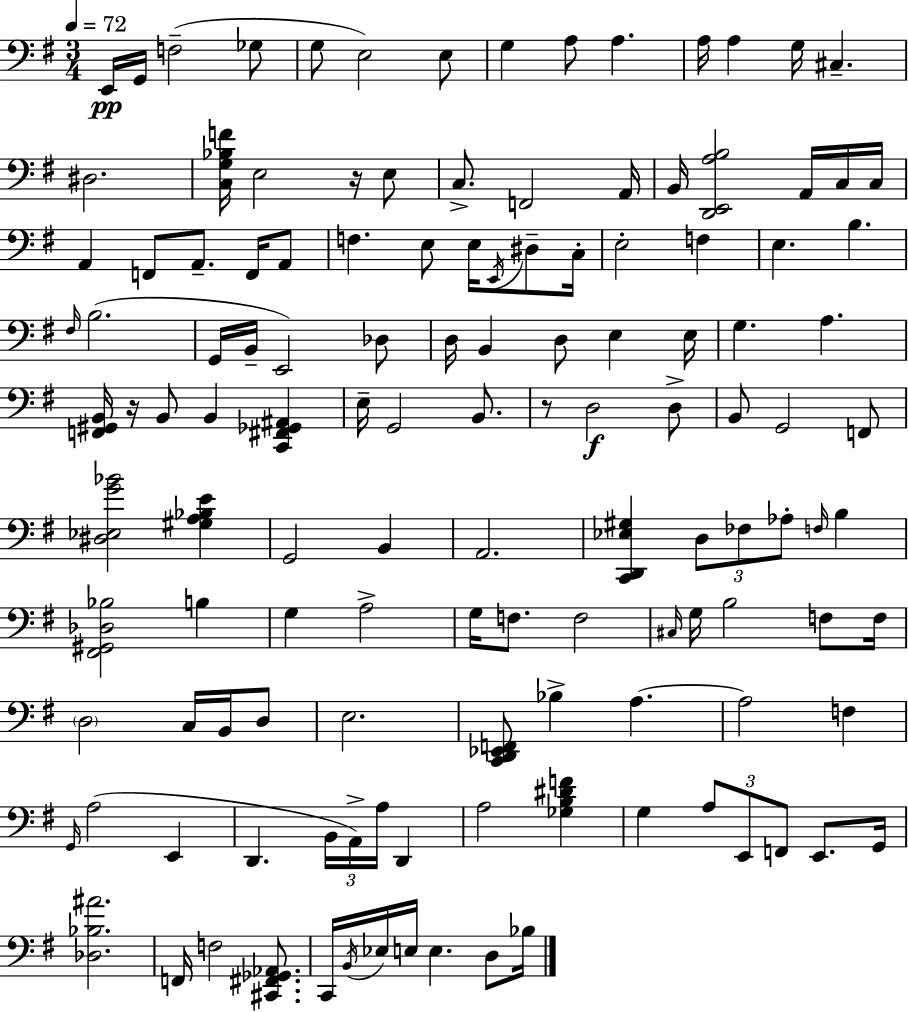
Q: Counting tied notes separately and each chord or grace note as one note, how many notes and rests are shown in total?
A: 129